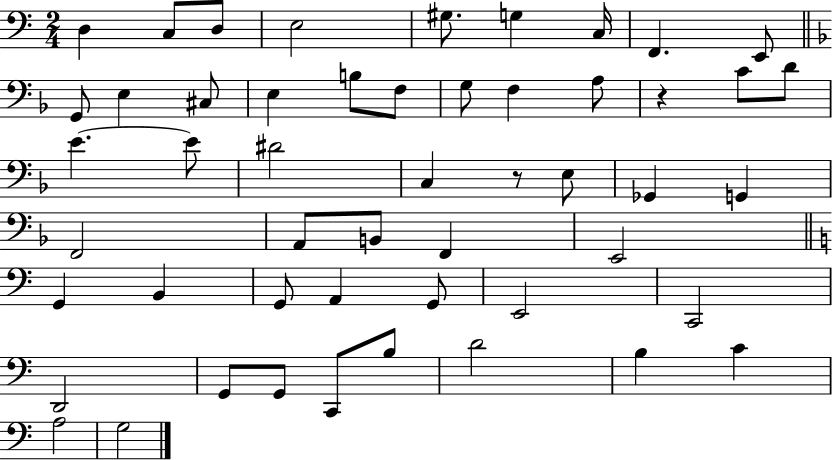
D3/q C3/e D3/e E3/h G#3/e. G3/q C3/s F2/q. E2/e G2/e E3/q C#3/e E3/q B3/e F3/e G3/e F3/q A3/e R/q C4/e D4/e E4/q. E4/e D#4/h C3/q R/e E3/e Gb2/q G2/q F2/h A2/e B2/e F2/q E2/h G2/q B2/q G2/e A2/q G2/e E2/h C2/h D2/h G2/e G2/e C2/e B3/e D4/h B3/q C4/q A3/h G3/h